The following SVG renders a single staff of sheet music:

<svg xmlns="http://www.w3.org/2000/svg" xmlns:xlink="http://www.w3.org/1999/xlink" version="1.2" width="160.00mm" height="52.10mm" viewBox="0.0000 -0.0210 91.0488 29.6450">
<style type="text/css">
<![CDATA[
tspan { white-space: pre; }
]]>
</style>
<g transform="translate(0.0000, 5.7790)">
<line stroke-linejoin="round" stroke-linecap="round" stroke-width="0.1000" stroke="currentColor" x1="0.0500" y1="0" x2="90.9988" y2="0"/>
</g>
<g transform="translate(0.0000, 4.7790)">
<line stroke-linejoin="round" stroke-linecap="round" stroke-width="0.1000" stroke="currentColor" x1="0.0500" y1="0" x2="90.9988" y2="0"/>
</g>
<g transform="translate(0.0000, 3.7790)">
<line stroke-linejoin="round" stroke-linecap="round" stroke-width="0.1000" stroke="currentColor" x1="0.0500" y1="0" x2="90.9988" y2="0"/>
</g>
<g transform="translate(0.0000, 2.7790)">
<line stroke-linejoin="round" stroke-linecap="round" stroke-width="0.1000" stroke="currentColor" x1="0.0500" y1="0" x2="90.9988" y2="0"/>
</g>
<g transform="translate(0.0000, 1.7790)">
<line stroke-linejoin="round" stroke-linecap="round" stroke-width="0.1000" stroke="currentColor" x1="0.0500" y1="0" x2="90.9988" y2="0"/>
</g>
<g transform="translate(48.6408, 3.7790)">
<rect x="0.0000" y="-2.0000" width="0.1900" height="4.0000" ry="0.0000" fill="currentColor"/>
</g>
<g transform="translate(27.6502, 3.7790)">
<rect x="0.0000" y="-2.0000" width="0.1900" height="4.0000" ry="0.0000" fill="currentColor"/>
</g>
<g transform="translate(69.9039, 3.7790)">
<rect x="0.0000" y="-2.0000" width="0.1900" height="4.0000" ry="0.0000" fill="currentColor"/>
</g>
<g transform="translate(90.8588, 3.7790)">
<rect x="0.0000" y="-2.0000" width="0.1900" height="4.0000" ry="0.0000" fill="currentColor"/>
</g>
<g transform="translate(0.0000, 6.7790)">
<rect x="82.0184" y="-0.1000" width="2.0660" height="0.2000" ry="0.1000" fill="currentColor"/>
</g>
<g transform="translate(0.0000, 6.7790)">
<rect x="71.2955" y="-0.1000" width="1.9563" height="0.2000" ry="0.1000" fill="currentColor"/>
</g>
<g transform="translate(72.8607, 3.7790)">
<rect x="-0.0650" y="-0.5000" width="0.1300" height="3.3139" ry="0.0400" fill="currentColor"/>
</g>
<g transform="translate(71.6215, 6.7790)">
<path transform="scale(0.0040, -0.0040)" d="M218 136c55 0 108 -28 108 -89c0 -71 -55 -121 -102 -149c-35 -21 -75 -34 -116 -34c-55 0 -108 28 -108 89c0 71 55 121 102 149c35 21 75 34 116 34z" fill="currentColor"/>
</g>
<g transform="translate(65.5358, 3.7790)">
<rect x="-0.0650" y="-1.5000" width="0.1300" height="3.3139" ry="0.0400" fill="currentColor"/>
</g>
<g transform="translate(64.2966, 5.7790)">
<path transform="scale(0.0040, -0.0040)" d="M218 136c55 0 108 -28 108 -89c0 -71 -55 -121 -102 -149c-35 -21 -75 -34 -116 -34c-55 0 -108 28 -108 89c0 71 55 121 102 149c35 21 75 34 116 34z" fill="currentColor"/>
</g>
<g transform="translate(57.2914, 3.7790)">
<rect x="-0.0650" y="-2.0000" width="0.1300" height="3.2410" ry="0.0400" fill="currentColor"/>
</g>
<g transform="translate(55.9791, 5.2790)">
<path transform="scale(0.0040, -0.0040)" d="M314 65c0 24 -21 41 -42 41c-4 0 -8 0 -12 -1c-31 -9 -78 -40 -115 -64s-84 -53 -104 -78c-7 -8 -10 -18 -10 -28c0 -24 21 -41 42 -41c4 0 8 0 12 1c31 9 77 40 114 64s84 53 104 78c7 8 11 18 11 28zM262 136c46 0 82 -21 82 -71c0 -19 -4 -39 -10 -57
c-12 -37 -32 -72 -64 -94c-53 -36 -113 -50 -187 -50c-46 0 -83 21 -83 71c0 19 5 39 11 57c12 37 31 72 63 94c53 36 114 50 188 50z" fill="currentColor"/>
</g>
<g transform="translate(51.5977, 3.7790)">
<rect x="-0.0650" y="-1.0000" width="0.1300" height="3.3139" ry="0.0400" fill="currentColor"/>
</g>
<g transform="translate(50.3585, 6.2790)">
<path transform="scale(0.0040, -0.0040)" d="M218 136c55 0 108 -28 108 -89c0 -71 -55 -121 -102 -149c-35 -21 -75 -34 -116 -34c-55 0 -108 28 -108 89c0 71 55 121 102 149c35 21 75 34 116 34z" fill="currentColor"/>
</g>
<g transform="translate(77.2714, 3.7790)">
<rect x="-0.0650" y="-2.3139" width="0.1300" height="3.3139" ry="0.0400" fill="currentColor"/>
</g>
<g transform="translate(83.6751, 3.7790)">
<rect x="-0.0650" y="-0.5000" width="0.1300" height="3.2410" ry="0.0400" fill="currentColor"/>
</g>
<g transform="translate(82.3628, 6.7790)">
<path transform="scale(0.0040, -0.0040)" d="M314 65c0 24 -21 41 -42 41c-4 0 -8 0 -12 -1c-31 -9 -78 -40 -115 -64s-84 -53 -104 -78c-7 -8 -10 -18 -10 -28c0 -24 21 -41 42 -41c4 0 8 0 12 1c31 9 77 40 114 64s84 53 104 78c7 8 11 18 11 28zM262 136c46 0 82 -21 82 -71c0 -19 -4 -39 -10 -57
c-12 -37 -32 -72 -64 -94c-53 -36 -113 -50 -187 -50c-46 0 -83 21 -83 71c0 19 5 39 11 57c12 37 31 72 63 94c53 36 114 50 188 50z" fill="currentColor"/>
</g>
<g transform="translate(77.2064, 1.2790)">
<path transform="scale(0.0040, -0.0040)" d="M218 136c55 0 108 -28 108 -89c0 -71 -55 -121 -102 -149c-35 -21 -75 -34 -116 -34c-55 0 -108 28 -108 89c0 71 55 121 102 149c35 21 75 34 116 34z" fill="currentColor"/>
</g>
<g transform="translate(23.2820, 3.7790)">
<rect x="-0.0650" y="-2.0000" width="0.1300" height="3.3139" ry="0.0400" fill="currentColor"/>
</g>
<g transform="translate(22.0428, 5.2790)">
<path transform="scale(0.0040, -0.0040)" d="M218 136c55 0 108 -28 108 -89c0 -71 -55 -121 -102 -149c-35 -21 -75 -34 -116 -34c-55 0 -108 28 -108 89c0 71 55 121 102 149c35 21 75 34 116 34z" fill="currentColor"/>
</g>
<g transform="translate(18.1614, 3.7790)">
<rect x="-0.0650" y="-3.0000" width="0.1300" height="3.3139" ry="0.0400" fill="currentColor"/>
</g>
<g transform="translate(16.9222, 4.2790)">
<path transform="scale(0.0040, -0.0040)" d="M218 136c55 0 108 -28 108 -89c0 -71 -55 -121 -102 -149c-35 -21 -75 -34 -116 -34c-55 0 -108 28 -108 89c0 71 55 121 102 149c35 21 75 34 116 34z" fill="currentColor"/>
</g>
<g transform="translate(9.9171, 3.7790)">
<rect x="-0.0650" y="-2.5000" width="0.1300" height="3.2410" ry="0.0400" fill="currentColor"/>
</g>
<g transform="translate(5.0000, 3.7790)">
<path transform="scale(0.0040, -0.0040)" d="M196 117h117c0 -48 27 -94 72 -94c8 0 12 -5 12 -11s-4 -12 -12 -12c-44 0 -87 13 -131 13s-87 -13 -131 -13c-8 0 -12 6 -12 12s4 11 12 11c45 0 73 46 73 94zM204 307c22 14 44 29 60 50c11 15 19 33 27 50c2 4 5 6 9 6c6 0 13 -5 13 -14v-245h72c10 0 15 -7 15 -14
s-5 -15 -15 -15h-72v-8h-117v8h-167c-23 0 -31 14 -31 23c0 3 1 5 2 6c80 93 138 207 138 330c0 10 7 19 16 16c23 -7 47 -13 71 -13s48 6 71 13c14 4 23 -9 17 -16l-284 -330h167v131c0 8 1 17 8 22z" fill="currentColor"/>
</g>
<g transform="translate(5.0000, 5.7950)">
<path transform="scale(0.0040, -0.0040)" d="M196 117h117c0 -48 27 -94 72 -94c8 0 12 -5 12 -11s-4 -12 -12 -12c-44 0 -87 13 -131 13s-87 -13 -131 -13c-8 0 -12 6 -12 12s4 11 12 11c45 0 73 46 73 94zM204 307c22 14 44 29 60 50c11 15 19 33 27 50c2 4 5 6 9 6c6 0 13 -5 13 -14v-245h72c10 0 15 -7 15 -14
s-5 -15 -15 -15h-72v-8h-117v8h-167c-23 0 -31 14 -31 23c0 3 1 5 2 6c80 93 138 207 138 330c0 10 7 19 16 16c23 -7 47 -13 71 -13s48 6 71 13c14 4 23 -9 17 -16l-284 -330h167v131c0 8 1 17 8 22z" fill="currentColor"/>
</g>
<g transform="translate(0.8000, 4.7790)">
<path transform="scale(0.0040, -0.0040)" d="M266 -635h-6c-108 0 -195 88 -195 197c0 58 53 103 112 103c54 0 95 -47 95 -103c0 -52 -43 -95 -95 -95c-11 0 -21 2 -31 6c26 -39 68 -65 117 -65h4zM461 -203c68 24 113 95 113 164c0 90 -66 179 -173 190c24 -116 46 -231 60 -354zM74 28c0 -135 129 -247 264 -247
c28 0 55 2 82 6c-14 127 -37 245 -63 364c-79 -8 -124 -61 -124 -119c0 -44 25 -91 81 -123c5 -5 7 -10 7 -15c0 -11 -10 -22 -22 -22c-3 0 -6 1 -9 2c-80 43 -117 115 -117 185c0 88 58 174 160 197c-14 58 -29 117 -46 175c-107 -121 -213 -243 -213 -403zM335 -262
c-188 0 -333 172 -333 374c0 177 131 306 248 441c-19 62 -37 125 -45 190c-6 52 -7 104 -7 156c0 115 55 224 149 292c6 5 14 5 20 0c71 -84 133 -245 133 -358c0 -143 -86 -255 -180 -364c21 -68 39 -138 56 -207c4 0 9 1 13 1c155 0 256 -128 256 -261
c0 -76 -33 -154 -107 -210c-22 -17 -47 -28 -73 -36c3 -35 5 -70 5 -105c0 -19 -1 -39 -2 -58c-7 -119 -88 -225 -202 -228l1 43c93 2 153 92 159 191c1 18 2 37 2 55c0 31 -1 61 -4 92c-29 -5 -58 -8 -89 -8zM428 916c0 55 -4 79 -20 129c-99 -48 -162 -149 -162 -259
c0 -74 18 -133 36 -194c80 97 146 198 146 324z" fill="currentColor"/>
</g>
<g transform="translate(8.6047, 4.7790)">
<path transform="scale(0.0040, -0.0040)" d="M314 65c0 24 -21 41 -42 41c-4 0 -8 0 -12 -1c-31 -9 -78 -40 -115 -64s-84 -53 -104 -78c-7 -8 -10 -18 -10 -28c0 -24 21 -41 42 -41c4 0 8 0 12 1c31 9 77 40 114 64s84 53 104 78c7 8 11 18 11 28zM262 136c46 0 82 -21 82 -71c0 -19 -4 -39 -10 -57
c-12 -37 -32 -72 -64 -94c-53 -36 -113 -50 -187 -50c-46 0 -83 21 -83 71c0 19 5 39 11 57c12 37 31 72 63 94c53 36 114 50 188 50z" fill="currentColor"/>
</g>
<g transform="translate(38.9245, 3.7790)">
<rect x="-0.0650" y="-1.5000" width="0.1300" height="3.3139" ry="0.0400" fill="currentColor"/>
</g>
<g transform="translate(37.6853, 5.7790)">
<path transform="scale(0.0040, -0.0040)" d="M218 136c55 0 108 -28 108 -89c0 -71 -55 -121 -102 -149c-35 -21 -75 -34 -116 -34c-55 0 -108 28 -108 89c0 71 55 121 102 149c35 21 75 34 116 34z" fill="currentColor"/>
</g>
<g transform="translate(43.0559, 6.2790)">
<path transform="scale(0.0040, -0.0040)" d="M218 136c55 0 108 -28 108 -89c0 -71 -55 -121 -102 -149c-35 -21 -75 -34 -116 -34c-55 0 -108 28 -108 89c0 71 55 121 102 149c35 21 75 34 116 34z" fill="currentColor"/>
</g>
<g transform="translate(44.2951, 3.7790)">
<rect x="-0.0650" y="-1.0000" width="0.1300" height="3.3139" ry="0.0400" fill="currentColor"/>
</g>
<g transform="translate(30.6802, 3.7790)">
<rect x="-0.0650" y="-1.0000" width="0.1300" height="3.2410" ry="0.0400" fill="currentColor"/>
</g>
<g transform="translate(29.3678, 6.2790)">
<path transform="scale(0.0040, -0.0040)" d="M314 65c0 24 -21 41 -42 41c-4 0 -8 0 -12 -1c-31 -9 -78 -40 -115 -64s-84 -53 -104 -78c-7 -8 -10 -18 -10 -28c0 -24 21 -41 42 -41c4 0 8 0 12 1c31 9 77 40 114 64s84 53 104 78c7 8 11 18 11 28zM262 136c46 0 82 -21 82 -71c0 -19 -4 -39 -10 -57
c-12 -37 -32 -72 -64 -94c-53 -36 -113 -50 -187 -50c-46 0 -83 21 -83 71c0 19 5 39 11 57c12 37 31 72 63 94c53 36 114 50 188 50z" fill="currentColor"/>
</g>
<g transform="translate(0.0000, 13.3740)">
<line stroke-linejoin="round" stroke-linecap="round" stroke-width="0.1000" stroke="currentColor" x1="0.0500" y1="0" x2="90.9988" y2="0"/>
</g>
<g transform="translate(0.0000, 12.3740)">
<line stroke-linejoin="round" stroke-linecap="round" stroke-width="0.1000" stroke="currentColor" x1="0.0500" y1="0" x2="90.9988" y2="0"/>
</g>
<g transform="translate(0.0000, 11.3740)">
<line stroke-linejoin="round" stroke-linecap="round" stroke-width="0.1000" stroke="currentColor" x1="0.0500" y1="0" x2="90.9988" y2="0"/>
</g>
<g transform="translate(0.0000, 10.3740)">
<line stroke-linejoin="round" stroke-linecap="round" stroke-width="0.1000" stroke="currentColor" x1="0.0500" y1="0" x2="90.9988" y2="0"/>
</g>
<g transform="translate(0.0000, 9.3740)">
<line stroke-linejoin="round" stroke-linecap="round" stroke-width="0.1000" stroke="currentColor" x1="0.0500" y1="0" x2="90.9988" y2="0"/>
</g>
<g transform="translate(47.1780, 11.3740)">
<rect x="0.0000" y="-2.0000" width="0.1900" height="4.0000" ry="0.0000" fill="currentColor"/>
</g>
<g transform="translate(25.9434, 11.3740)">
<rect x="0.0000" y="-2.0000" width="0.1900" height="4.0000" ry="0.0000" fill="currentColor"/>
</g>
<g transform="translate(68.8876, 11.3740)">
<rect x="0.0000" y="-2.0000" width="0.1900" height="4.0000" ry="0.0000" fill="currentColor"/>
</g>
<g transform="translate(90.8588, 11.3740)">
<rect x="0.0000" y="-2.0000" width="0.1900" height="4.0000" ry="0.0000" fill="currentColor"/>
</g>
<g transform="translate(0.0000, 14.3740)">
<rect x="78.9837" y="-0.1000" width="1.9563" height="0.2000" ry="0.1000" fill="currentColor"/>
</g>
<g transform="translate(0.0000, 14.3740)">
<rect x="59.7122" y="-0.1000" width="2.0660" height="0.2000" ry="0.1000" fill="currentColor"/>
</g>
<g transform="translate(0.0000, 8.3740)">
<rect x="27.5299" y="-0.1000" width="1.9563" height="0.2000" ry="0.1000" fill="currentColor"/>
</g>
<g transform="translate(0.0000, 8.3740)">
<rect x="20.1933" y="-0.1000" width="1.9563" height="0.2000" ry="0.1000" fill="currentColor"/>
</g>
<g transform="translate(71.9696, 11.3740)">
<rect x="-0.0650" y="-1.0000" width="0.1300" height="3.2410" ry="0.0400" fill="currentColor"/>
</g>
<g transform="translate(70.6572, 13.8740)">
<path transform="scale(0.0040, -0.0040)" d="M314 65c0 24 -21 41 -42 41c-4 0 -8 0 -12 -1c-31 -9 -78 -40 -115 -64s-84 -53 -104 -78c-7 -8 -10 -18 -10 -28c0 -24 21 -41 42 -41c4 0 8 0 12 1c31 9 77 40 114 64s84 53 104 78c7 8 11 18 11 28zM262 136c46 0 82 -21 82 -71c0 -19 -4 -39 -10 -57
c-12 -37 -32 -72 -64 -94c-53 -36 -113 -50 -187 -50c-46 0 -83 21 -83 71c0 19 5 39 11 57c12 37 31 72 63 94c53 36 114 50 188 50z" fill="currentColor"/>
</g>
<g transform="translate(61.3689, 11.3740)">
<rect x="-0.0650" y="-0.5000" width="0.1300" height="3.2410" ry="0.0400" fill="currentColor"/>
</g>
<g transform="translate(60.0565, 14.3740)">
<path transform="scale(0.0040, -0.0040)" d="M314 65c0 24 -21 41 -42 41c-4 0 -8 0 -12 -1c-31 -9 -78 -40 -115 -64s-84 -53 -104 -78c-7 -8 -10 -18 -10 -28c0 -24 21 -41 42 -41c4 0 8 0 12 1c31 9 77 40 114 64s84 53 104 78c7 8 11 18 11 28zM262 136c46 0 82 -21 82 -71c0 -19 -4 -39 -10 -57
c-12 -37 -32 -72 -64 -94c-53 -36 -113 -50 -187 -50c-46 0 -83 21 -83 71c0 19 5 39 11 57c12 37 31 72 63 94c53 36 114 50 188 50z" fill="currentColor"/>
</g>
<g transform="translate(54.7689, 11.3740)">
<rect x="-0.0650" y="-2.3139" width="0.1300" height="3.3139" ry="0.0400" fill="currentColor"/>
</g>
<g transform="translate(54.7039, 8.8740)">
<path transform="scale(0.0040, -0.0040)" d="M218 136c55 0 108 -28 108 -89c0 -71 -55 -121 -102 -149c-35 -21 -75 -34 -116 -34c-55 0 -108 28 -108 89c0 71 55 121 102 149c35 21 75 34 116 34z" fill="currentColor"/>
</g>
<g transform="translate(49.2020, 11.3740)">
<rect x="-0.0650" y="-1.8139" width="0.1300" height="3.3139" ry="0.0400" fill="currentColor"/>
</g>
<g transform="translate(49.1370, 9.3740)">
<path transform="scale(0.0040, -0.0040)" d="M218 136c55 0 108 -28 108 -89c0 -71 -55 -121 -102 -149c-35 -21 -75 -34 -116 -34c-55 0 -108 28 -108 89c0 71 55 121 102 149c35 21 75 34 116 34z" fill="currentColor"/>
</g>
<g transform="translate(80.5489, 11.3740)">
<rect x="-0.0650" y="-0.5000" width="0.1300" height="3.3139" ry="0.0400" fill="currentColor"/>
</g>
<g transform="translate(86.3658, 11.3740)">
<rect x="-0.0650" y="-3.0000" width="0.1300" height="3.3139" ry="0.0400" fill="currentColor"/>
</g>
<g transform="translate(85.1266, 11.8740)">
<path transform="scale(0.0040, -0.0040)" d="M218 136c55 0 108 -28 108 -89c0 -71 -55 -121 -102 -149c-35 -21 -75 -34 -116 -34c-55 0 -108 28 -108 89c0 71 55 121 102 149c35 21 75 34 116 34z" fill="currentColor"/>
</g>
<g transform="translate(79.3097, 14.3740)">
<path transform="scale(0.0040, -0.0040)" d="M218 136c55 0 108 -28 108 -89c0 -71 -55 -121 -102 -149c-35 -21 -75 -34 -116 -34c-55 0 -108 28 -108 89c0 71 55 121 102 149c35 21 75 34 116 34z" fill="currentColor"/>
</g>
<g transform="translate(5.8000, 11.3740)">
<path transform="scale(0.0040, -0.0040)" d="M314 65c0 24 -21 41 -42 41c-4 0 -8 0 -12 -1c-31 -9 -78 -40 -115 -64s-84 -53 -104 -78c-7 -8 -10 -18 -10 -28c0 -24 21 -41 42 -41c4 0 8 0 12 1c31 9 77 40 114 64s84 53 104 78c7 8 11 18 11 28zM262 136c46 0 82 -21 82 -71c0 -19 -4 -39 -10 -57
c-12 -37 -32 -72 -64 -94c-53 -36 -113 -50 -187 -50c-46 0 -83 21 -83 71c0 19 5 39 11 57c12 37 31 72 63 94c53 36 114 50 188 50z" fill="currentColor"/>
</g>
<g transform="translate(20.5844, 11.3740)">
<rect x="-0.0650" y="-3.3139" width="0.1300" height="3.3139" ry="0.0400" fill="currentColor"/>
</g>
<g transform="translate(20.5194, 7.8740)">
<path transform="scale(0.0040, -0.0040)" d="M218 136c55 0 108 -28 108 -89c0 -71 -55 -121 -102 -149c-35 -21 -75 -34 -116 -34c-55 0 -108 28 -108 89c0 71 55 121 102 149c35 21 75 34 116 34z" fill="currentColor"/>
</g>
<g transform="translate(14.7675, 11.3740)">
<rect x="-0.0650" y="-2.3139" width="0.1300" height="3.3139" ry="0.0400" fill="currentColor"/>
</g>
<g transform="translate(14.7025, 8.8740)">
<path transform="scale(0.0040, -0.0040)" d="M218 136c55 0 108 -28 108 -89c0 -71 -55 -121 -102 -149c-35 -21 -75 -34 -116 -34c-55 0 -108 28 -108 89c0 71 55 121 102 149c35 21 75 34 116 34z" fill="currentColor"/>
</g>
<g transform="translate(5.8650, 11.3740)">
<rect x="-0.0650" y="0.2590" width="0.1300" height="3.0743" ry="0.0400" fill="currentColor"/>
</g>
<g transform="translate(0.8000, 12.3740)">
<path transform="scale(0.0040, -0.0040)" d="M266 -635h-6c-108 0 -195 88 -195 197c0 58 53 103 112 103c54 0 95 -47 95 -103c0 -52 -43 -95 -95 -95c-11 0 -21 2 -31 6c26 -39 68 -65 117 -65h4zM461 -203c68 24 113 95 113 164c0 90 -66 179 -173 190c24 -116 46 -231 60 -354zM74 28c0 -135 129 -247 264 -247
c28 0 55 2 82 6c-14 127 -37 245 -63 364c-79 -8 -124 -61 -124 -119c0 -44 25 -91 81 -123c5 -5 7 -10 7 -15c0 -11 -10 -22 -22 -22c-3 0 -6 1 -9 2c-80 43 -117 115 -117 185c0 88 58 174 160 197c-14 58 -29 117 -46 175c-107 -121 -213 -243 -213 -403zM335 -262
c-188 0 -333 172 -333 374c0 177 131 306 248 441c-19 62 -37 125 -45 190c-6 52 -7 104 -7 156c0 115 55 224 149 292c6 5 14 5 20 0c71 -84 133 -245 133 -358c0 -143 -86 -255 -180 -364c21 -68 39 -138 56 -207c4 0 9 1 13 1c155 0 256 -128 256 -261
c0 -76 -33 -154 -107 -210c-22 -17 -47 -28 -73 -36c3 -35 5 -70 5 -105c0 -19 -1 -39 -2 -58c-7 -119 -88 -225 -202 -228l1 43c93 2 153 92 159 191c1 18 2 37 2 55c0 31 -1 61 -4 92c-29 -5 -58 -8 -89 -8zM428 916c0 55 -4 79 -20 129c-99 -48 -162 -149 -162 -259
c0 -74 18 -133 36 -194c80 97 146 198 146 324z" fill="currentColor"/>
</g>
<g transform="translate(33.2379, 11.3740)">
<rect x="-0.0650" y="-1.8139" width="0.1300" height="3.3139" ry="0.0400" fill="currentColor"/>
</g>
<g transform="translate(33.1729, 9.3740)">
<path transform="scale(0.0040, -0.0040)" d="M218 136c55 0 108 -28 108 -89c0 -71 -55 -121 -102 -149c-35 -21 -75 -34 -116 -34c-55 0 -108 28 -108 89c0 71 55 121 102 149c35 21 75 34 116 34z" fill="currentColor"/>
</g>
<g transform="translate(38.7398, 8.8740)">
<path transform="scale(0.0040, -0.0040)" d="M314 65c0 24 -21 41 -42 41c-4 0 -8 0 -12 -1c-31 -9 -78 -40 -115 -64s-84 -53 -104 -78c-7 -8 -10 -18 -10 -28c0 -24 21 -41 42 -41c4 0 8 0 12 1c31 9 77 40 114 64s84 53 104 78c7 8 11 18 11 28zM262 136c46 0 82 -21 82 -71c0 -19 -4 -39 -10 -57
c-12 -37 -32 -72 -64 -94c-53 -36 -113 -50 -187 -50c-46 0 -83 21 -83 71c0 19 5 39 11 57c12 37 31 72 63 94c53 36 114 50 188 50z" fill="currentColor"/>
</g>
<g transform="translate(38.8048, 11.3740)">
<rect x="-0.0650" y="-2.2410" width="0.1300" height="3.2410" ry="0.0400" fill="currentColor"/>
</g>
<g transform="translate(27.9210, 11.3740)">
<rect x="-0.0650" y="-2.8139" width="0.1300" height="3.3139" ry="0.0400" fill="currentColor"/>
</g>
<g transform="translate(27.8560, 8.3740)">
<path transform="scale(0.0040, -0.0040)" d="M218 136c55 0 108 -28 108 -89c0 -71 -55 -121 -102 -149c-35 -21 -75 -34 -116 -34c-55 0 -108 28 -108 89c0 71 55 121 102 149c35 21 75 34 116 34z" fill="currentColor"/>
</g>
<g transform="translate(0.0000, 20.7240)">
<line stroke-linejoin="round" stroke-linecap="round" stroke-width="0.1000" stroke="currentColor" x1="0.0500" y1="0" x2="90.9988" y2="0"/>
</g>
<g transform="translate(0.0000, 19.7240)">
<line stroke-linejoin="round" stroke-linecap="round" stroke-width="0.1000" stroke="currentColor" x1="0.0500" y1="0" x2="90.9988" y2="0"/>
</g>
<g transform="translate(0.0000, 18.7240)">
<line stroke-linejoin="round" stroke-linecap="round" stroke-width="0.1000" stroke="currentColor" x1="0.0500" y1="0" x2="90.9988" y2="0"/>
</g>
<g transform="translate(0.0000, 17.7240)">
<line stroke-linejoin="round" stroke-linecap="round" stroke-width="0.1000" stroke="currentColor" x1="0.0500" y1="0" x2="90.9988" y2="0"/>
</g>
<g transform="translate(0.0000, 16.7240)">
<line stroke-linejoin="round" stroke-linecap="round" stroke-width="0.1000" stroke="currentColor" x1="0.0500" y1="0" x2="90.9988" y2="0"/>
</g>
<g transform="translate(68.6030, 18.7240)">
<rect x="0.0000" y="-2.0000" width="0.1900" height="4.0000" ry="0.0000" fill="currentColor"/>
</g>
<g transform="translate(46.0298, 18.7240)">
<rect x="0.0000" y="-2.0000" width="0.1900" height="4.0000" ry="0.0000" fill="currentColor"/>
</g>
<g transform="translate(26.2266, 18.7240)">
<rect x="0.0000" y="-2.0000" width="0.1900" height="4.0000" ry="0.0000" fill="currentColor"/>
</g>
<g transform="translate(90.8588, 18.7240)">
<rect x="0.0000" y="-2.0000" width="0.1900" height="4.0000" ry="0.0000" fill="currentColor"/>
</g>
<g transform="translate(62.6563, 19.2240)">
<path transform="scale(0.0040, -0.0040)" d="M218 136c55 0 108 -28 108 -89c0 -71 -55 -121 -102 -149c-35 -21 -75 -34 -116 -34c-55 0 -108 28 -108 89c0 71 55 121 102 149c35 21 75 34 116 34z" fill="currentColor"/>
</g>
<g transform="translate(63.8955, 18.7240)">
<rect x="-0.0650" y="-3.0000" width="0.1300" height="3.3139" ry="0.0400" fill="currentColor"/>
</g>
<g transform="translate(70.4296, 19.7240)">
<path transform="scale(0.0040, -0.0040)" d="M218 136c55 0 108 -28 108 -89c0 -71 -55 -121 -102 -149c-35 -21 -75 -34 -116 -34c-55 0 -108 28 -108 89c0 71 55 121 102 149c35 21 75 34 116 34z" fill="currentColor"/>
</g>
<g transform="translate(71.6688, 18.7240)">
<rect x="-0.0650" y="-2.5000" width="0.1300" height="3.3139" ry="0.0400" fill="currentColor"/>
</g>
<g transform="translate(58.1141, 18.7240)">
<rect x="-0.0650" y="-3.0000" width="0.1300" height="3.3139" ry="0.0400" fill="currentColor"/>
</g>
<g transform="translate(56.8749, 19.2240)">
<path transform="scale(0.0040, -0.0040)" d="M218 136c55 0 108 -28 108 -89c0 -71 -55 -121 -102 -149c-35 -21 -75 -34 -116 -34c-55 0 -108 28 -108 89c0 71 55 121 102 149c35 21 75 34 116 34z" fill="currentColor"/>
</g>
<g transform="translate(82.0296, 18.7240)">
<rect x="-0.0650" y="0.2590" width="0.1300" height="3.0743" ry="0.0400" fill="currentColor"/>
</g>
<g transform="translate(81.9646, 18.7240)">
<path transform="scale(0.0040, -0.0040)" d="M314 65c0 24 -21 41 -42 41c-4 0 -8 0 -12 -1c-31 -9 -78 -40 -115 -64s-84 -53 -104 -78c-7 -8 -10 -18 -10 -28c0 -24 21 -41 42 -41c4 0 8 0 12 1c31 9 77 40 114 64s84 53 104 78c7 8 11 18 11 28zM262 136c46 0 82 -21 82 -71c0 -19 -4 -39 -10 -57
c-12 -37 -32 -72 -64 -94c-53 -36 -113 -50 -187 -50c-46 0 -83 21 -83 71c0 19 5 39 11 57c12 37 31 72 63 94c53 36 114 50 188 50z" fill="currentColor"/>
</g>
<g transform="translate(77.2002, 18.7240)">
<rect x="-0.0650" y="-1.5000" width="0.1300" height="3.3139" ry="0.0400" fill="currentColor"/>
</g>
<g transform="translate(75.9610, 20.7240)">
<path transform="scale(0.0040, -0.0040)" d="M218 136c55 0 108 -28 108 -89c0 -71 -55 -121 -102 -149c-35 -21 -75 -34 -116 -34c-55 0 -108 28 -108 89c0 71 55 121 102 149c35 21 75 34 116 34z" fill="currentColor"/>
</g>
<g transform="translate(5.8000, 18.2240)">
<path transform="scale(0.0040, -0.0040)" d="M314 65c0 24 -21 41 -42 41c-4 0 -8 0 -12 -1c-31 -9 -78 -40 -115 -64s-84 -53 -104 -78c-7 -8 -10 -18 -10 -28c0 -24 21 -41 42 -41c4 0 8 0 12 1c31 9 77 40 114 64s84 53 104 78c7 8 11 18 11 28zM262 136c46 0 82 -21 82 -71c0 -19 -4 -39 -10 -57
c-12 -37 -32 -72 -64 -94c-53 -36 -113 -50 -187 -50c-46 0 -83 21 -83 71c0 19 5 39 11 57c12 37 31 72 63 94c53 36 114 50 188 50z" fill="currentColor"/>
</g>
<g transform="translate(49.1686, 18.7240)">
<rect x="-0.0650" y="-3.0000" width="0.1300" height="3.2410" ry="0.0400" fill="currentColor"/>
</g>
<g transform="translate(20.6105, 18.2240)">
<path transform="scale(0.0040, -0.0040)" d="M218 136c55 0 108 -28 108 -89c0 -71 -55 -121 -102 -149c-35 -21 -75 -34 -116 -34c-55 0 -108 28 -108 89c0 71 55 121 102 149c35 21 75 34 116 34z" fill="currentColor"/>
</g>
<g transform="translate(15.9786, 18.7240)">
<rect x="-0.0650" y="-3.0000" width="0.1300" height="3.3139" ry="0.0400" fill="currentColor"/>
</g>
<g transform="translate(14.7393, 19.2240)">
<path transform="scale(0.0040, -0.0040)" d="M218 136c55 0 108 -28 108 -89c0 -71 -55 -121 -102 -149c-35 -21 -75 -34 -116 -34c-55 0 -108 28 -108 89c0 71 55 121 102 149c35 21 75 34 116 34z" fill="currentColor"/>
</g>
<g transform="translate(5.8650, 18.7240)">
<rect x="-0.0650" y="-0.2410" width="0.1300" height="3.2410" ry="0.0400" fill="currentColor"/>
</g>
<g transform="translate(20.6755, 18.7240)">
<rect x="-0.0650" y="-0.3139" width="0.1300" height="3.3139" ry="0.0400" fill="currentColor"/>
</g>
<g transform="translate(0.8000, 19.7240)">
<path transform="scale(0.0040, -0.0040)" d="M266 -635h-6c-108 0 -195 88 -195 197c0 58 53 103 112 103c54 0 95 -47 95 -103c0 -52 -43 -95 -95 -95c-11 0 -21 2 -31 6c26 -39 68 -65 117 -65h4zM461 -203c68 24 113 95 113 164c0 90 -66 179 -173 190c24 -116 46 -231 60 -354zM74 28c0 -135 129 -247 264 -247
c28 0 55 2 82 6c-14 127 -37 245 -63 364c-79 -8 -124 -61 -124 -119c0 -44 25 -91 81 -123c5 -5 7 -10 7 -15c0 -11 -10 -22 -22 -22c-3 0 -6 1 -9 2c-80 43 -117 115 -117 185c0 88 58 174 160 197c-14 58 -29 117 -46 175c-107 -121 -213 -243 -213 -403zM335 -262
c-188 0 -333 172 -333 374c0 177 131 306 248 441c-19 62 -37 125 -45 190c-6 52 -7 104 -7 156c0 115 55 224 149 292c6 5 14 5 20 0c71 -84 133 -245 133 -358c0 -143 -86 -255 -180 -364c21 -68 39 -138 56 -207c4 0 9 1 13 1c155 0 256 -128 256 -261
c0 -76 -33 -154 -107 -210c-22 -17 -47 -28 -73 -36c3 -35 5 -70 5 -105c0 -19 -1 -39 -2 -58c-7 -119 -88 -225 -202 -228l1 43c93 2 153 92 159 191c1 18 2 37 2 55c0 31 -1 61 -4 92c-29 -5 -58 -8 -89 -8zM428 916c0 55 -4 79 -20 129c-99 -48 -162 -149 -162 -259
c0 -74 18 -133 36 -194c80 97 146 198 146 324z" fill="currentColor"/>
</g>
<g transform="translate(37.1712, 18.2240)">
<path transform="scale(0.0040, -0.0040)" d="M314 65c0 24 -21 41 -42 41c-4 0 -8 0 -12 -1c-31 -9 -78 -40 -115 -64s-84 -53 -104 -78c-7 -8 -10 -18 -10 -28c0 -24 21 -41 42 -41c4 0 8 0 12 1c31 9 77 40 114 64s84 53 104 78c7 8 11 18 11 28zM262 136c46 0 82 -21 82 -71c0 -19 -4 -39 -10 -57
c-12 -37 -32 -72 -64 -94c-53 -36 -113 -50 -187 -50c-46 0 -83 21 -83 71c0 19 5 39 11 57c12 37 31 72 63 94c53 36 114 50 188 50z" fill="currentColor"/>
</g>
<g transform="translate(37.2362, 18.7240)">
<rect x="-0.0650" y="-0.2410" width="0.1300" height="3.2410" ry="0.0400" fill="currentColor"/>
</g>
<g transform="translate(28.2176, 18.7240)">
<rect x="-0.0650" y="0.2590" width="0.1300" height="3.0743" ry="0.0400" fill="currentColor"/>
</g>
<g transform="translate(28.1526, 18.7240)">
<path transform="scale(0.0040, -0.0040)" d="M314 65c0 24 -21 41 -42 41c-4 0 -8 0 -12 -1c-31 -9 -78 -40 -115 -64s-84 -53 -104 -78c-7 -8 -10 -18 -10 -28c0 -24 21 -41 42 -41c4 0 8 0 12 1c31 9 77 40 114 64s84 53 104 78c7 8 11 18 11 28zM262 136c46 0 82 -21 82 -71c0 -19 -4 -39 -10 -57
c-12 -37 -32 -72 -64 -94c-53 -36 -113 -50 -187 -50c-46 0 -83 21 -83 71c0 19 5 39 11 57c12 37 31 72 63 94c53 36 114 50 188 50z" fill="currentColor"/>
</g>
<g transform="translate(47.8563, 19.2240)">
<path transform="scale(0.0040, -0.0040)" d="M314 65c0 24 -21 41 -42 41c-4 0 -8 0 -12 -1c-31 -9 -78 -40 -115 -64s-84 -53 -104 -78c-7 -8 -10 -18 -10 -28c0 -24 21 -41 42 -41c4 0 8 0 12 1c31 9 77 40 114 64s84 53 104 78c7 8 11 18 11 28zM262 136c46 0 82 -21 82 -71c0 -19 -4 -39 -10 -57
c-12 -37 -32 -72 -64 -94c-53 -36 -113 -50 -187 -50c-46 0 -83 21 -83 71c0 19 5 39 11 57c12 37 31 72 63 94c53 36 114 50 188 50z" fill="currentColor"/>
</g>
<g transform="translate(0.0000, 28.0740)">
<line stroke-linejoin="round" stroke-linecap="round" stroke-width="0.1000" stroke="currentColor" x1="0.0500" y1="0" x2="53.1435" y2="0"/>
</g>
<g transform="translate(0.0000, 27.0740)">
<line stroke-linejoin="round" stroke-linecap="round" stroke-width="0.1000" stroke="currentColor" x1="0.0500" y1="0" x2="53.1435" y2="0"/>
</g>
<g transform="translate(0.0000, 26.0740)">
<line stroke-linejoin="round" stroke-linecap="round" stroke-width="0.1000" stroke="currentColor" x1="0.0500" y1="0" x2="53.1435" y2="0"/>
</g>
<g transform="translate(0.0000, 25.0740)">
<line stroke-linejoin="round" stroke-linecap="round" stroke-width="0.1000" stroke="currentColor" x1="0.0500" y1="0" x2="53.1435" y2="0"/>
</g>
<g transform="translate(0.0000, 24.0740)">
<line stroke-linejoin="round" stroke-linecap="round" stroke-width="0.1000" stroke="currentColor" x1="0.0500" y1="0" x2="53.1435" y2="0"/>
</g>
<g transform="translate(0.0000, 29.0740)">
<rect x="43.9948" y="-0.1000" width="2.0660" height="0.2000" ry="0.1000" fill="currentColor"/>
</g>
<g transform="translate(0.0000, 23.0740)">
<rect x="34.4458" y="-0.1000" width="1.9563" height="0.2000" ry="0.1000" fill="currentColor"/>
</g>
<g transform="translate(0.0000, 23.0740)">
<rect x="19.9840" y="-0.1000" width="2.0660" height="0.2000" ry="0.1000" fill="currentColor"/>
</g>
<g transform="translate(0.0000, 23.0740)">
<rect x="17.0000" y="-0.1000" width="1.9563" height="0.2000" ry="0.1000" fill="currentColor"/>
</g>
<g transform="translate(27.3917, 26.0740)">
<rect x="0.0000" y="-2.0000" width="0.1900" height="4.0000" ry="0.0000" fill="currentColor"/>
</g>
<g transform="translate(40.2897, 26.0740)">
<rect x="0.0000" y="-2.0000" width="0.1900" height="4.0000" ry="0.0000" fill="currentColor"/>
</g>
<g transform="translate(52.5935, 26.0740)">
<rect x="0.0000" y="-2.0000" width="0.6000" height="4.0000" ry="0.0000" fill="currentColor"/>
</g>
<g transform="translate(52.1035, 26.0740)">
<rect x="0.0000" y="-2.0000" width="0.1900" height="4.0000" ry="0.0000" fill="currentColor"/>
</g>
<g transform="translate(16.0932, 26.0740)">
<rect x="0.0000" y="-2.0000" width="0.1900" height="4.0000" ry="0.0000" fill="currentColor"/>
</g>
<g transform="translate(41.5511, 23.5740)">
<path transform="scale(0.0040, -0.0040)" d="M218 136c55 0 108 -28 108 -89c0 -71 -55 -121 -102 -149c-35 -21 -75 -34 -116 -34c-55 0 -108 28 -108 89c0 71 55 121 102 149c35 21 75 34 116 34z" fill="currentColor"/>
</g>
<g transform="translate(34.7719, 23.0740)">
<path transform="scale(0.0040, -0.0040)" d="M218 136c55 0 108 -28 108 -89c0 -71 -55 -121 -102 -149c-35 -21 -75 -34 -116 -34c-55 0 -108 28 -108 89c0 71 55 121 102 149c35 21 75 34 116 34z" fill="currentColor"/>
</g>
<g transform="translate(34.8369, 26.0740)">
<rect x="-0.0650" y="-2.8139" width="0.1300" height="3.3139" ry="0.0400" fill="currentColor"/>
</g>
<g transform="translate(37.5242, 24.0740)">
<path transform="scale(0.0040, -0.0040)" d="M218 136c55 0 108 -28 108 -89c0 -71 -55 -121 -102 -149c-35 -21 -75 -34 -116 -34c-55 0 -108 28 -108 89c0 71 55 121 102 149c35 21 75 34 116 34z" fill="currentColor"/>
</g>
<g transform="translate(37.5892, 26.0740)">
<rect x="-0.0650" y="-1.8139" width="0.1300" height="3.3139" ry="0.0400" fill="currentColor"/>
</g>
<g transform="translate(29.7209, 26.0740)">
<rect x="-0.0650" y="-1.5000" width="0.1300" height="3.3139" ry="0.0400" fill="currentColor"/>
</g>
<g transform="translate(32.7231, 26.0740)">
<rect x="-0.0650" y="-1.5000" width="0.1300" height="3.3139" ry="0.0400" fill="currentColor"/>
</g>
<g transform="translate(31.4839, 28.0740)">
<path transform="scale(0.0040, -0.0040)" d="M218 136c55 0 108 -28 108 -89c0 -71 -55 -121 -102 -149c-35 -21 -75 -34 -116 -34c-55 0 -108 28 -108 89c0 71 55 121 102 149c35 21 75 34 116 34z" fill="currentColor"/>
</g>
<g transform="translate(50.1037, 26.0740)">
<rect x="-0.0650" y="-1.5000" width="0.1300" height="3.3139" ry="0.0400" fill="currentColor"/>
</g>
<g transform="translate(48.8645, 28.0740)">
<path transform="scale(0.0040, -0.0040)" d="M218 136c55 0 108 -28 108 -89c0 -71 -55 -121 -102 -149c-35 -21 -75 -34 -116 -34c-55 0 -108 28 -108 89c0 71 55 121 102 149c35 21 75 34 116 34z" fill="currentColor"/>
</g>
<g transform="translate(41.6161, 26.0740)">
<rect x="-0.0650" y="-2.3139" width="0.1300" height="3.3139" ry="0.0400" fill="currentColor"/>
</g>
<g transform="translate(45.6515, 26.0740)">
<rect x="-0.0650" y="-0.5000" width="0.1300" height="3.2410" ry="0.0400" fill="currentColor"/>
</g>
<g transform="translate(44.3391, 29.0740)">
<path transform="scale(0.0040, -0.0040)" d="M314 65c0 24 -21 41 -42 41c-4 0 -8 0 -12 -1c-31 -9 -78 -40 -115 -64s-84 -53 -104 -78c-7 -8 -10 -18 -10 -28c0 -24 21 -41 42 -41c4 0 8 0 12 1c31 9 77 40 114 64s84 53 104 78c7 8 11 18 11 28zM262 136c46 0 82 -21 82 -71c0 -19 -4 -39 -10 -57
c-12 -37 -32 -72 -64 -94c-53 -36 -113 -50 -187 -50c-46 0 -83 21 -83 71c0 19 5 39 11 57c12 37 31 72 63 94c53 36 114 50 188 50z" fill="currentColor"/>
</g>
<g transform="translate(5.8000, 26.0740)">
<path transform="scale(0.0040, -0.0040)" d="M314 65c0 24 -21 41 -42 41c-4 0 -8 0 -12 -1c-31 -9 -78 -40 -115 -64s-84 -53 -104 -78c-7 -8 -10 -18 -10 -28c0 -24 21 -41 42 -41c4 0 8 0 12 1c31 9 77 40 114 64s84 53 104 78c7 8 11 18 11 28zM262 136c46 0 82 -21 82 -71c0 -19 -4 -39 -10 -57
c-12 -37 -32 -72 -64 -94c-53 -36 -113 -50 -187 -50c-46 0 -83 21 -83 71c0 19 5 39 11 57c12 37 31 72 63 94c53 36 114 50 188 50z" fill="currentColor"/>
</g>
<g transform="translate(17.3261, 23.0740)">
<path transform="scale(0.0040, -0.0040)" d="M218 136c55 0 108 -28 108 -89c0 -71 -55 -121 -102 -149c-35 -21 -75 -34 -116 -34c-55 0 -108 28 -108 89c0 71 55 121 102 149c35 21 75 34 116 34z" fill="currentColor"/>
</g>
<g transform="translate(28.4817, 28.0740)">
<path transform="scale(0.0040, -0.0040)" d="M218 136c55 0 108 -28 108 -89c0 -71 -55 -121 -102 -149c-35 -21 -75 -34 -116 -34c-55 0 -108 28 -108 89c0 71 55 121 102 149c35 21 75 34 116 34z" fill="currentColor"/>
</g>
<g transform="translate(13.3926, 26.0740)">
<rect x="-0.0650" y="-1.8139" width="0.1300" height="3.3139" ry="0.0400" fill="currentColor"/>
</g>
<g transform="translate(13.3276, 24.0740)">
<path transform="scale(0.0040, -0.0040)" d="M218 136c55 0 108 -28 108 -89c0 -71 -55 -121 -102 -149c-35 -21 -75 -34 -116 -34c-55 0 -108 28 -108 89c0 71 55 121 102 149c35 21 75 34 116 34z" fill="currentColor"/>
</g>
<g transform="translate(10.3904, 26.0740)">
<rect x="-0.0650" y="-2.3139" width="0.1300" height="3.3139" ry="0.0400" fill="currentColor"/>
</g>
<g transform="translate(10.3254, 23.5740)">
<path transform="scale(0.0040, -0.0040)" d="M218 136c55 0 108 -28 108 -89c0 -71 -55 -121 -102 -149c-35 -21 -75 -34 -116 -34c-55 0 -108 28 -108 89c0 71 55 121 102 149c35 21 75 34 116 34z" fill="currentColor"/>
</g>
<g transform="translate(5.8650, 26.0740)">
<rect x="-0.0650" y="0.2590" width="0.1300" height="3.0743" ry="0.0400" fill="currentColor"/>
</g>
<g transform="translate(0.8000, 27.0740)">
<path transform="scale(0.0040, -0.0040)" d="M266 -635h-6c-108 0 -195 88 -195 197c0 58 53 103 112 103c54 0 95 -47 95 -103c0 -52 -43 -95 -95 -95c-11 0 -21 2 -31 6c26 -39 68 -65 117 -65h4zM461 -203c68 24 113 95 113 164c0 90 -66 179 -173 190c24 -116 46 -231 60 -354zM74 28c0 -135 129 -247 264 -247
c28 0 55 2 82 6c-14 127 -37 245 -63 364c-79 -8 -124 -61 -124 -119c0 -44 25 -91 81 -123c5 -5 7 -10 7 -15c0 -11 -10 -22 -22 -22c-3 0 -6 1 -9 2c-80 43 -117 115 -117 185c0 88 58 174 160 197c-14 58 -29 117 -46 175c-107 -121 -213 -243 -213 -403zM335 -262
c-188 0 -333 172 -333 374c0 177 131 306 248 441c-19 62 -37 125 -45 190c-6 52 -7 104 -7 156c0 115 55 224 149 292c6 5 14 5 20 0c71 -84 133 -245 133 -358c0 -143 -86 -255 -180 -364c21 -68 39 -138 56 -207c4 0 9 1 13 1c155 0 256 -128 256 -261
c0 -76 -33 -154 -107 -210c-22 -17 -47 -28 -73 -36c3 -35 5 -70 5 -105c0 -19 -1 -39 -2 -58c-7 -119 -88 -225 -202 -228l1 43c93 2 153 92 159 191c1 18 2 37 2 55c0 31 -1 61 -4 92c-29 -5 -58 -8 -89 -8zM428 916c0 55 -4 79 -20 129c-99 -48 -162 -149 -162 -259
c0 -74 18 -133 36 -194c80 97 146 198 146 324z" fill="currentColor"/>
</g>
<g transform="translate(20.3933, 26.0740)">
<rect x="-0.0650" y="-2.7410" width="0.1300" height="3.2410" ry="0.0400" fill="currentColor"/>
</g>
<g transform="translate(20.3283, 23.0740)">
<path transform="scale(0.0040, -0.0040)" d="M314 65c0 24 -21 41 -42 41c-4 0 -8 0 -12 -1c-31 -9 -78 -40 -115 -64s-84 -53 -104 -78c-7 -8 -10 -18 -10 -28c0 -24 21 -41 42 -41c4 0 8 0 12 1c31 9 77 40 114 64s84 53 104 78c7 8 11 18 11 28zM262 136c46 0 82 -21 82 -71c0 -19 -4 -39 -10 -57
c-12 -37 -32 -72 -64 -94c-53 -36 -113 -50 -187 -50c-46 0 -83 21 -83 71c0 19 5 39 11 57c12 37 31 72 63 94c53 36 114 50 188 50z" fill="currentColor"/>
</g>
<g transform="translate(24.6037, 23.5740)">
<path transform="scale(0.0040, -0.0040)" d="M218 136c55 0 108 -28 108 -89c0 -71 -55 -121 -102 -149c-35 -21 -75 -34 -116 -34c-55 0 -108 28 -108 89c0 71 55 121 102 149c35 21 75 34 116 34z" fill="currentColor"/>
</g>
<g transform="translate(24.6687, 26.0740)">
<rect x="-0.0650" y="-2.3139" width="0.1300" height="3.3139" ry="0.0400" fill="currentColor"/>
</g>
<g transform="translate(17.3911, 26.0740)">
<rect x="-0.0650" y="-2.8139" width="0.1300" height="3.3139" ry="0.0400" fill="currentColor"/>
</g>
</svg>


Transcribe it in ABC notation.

X:1
T:
M:4/4
L:1/8
K:C
G4 A2 F2 | D4 E2 D2 | D2 F4 E2 | C2 g2 C4 |
B4 g2 b2 | a2 f2 g4 | f2 g2 C4 | D4 C2 A2 |
c4 A2 c2 | B4 c4 | A4 A2 A2 | G2 E2 B4 |
B4 g2 f2 | a2 a4 g2 | E2 E2 a2 f2 | g2 C4 E2 |]